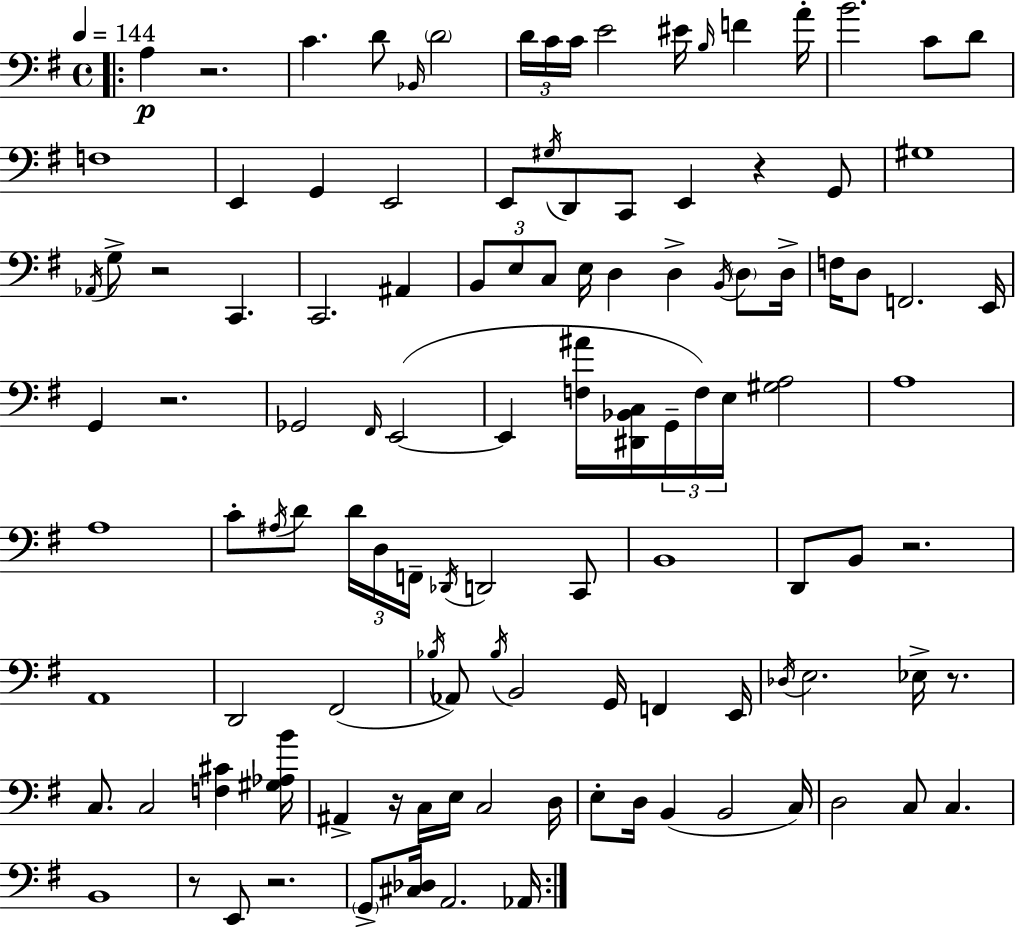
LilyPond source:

{
  \clef bass
  \time 4/4
  \defaultTimeSignature
  \key e \minor
  \tempo 4 = 144
  \repeat volta 2 { \bar ".|:" a4\p r2. | c'4. d'8 \grace { bes,16 } \parenthesize d'2 | \tuplet 3/2 { d'16 c'16 c'16 } e'2 eis'16 \grace { b16 } f'4 a'16-. | b'2. c'8 d'8 | \break f1 | e,4 g,4 e,2 | e,8 \acciaccatura { gis16 } d,8 c,8 e,4 r4 g,8 | gis1 | \break \acciaccatura { aes,16 } g8-> r2 c,4. | c,2. ais,4 | \tuplet 3/2 { b,8 e8 c8 } e16 d4 d4-> \acciaccatura { b,16 } \parenthesize d8 d16-> | f16 d8 f,2. e,16 | \break g,4 r2. | ges,2 \grace { fis,16 } e,2~( | e,4 <f ais'>16 <dis, bes, c>16 \tuplet 3/2 { g,16-- f16) e16 } <gis a>2 | a1 | \break a1 | c'8-. \acciaccatura { ais16 } d'8 \tuplet 3/2 { d'16 d16 f,16-- } \acciaccatura { des,16 } d,2 c,8 | b,1 | d,8 b,8 r2. | \break a,1 | d,2 fis,2( | \acciaccatura { bes16 } aes,8) \acciaccatura { bes16 } b,2 g,16 f,4 e,16 | \acciaccatura { des16 } e2. ees16-> r8. | \break c8. c2 <f cis'>4 <gis aes b'>16 | ais,4-> r16 c16 e16 c2 d16 | e8-. d16 b,4( b,2 c16) | d2 c8 c4. | \break b,1 | r8 e,8 r2. | \parenthesize g,8-> <cis des>16 a,2. aes,16 | }
}